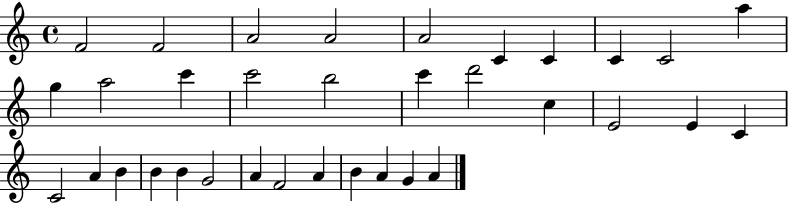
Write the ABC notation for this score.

X:1
T:
M:C
L:1/8
K:C
F4 F4 | A4 A4 | A4 C2 C2 | C2 C4 a2 |
g2 a4 c'2 | c'4 b4 | c'2 d'4 c2 | E4 E2 C2 |
C4 A2 B2 | B2 B2 G4 | A2 F4 A2 | B2 A2 G2 A2 |]